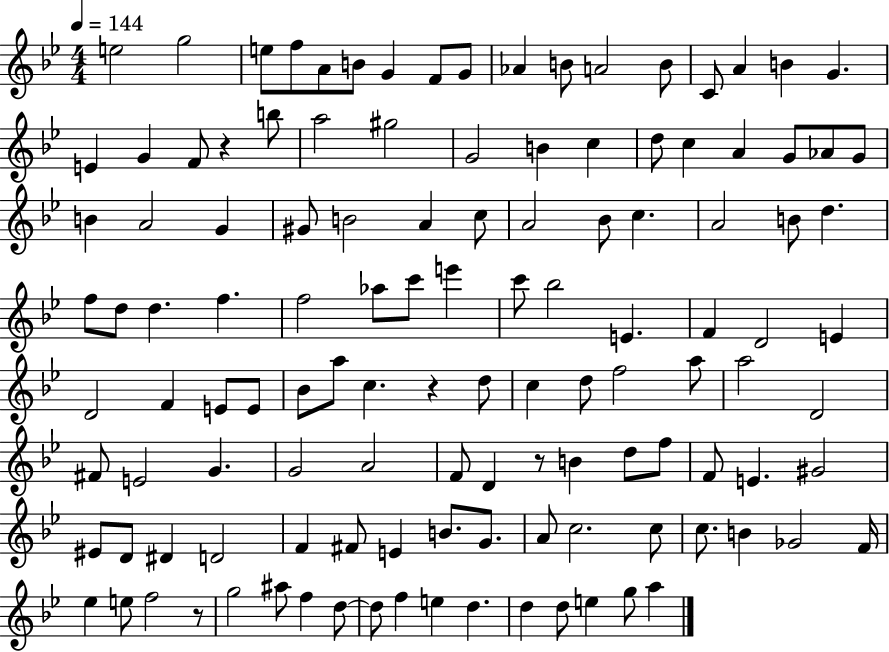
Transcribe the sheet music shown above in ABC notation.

X:1
T:
M:4/4
L:1/8
Q:1/4=144
K:Bb
=e4 g4 | =e f A =B G2 F G | _A2 =B =A4 =B | C A2 =B2 G3 |
=E2 G2 F z2 =b | a4 ^g4 | G4 =B2 c2 | d c2 A2 G _A G |
=B2 A4 G2 | ^G =B4 A2 c | A4 B c3 | A4 =B d3 |
f d d3 f3 | f4 _a c' =e'2 | c' b4 =E3 | F2 D4 =E2 |
D4 F2 =E =E | B a c3 z2 d | c2 d f4 a | a4 D4 |
^F =E4 G3 | G4 A4 | F D2 z =B2 d f | F =E3 ^G4 |
^E D ^D2 =D4 | F2 ^F =E2 =B3/2 G3/2 | A c6 c | c3/2 =B2 _G4 F/2 |
e2 =e f4 z | g4 ^a f2 d- | d f2 =e2 d3 | d2 d =e2 g a2 |]